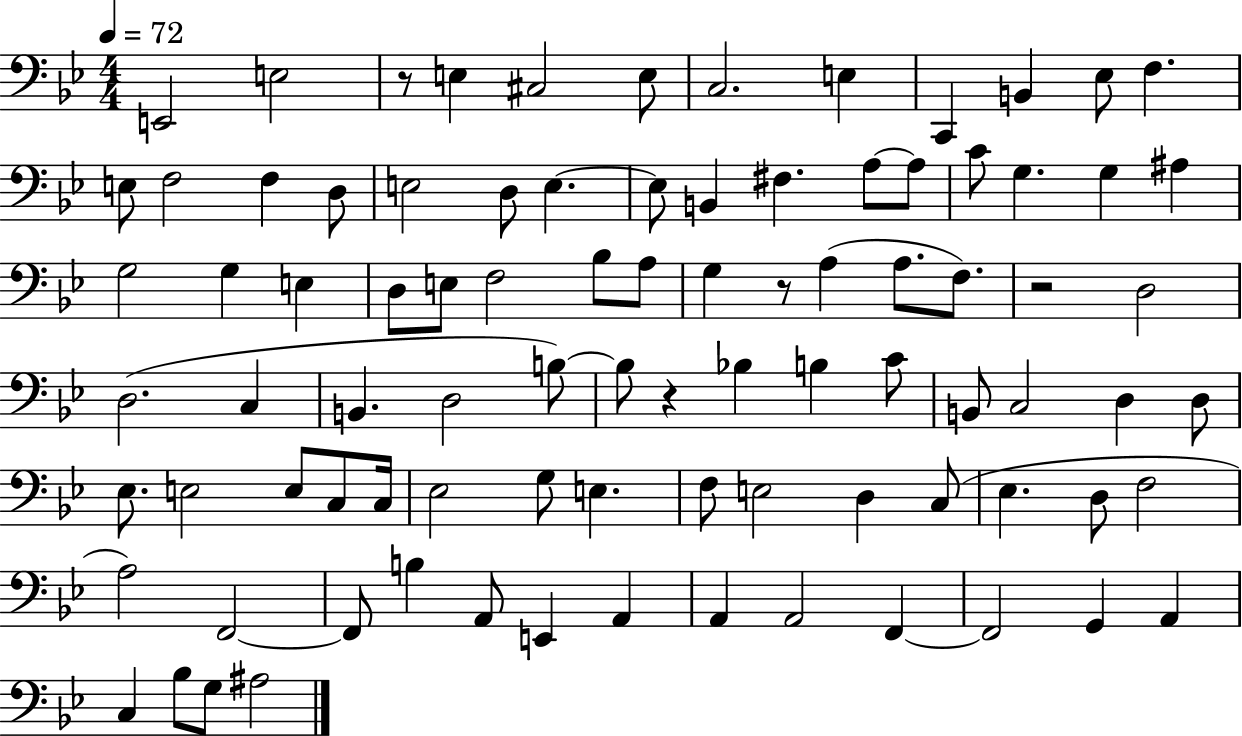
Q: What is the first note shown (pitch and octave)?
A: E2